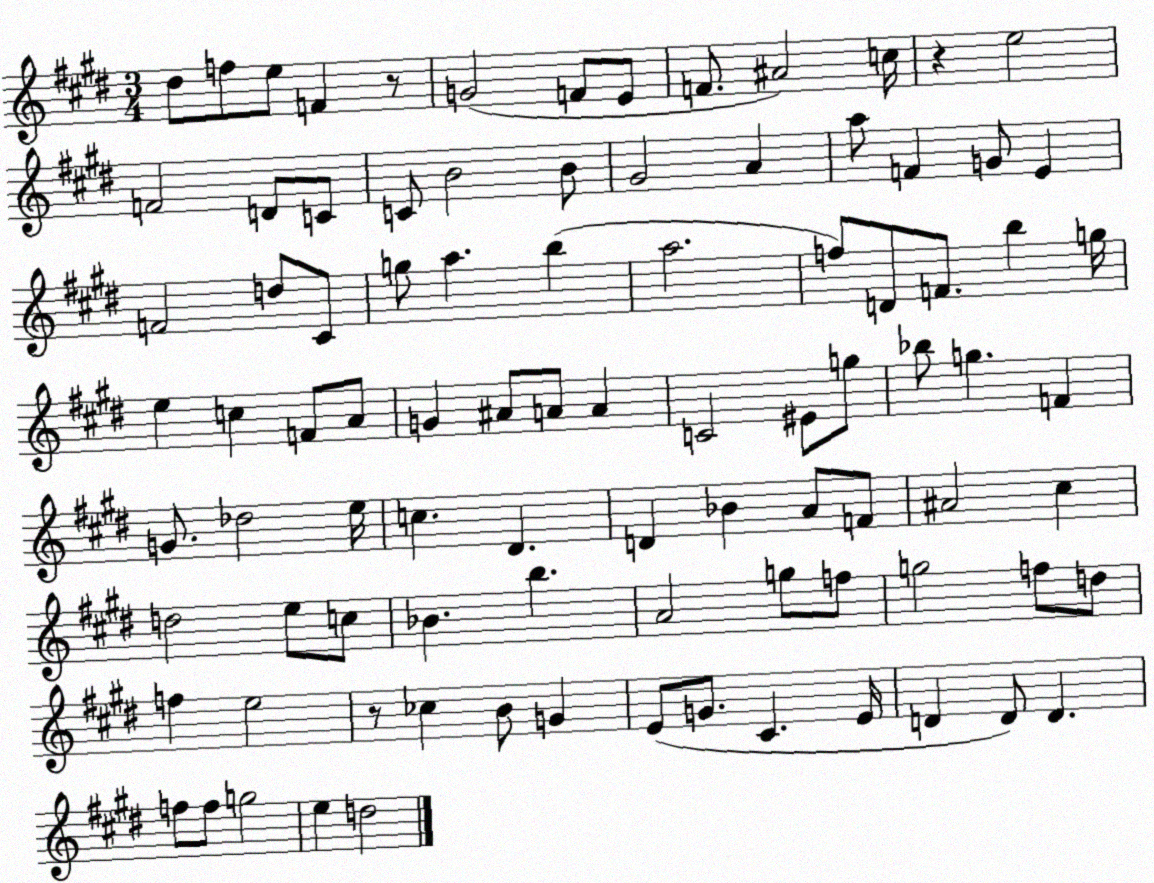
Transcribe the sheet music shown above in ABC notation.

X:1
T:
M:3/4
L:1/8
K:E
d =f e =F2 z | (=G4 =F E | =F3/2 ^A4) =c/2 | z2 e4 |
=F4 =D =C | =C B4 B | G4 A2 | a =F2 =G E2 |
=F4 =d C | =g a3 (b2 | a6 | =f) =D =F3/2 b2 =g/2 |
e2 =c2 =F A | =G2 ^A =A =A2 | =C4 ^E =g | _b =g3 =F2 |
=G3/2 _d4 e/2 | =c3 D3 | =D2 _B2 A =F | ^A4 c2 |
=d4 e =c | _B3 =b3 | A4 =g =f | =g4 =f =d |
=f2 e4 | z _c2 B =G2 | (E =G3/2 C3 E/2 | =D2 =D) =D3 |
=f =f =g4 | e2 =d4 |]